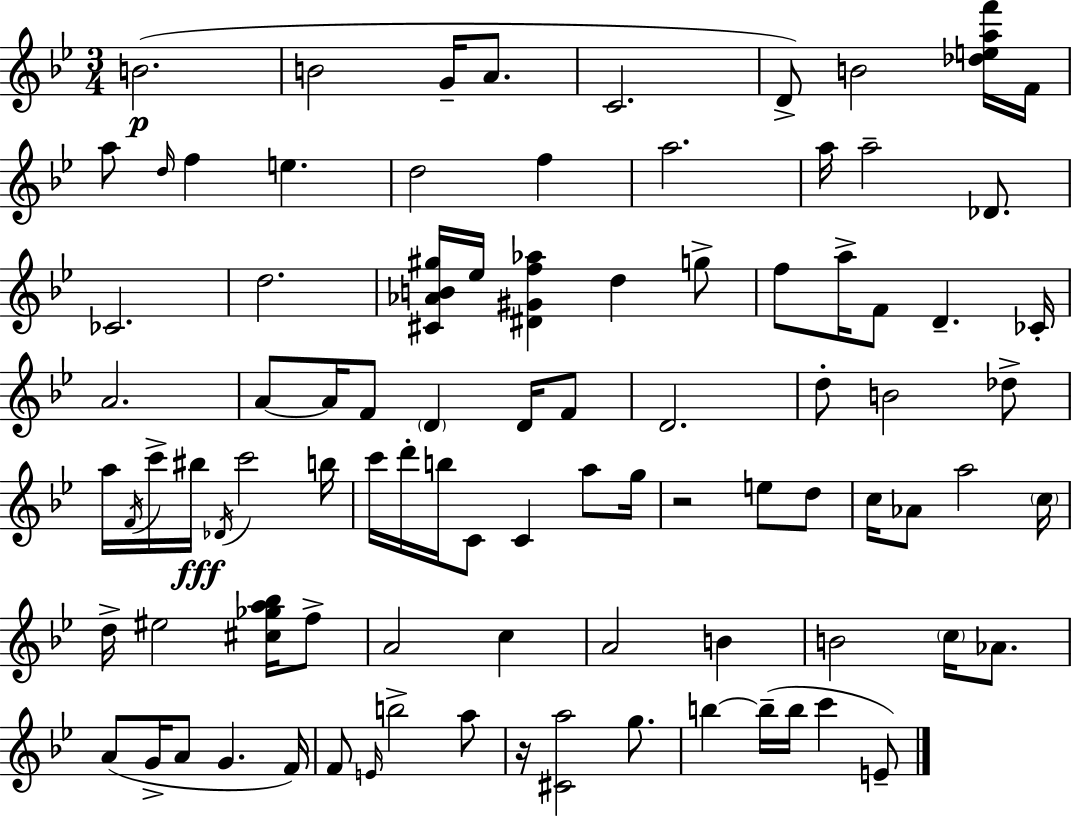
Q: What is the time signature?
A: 3/4